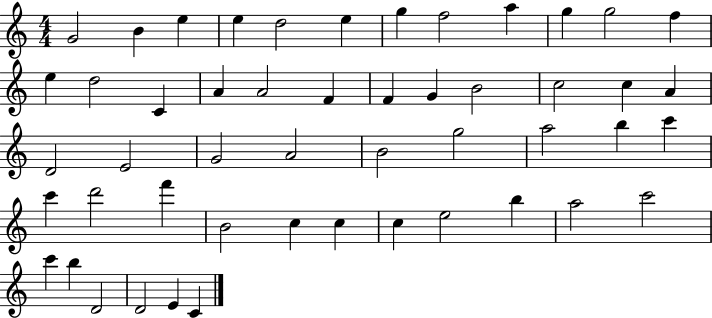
{
  \clef treble
  \numericTimeSignature
  \time 4/4
  \key c \major
  g'2 b'4 e''4 | e''4 d''2 e''4 | g''4 f''2 a''4 | g''4 g''2 f''4 | \break e''4 d''2 c'4 | a'4 a'2 f'4 | f'4 g'4 b'2 | c''2 c''4 a'4 | \break d'2 e'2 | g'2 a'2 | b'2 g''2 | a''2 b''4 c'''4 | \break c'''4 d'''2 f'''4 | b'2 c''4 c''4 | c''4 e''2 b''4 | a''2 c'''2 | \break c'''4 b''4 d'2 | d'2 e'4 c'4 | \bar "|."
}